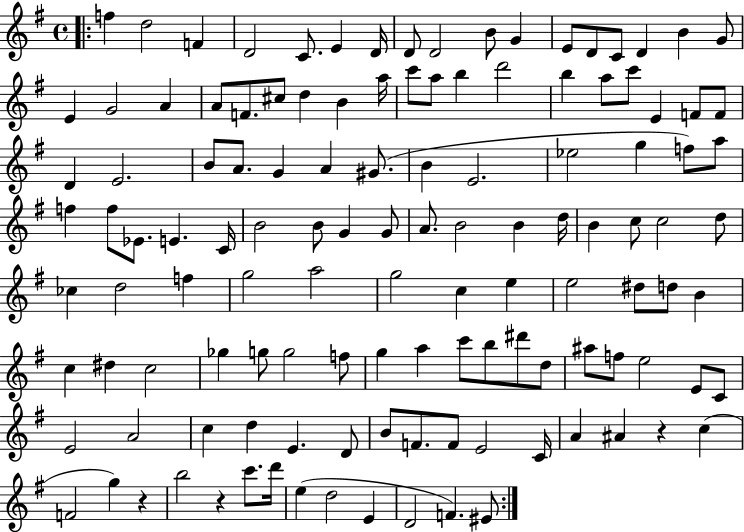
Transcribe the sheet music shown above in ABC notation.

X:1
T:
M:C
L:1/8
K:G
|: =f2 d4 =F2 | D4 C3/2 E2 D/2 | D D4 B G2 | E D C D2 B2 G |
E2 G4 A2 | A =F3/2 ^c d2 B2 a/2 | c' a b2 d'4 | b2 a c' E2 =F =F |
D2 E6 | B A3/2 G2 A2 (^G3/2 | B2 E6 | _e4 g2 =f) a |
=f2 =f _E3/2 =E3 C/2 | B4 B G2 G | A3/2 B4 B2 d/2 | B2 c c4 d |
_c2 d4 =f2 | g4 a4 | g4 c2 e2 | e4 ^d =d B2 |
c2 ^d2 c4 | _g2 =g =g4 =f | g2 a2 c' b ^d' =d | ^a =f e4 E C |
E4 A4 | c2 d2 E3 D | B =F3/2 =F E4 C/2 | A2 ^A2 z2 (c2 |
=F4 g2) z2 | b4 z2 c'3/2 d'/2 | (e2 d4 E2 | D4 =F3) ^E :|